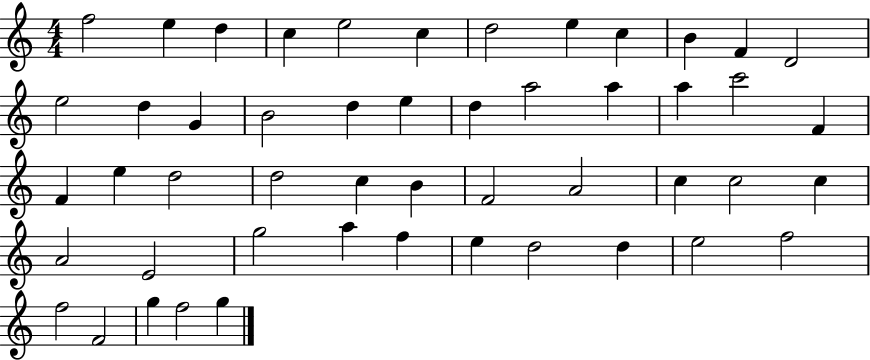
{
  \clef treble
  \numericTimeSignature
  \time 4/4
  \key c \major
  f''2 e''4 d''4 | c''4 e''2 c''4 | d''2 e''4 c''4 | b'4 f'4 d'2 | \break e''2 d''4 g'4 | b'2 d''4 e''4 | d''4 a''2 a''4 | a''4 c'''2 f'4 | \break f'4 e''4 d''2 | d''2 c''4 b'4 | f'2 a'2 | c''4 c''2 c''4 | \break a'2 e'2 | g''2 a''4 f''4 | e''4 d''2 d''4 | e''2 f''2 | \break f''2 f'2 | g''4 f''2 g''4 | \bar "|."
}